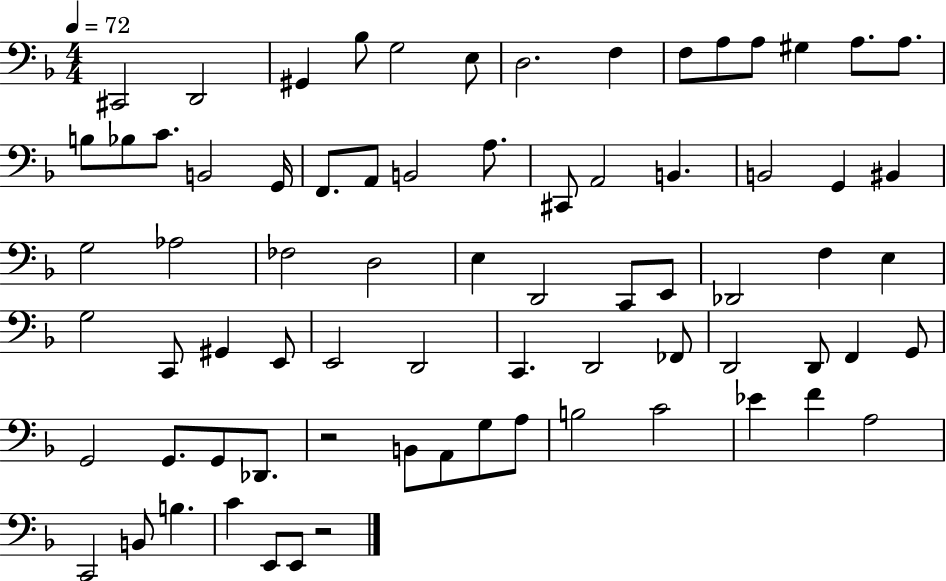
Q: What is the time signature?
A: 4/4